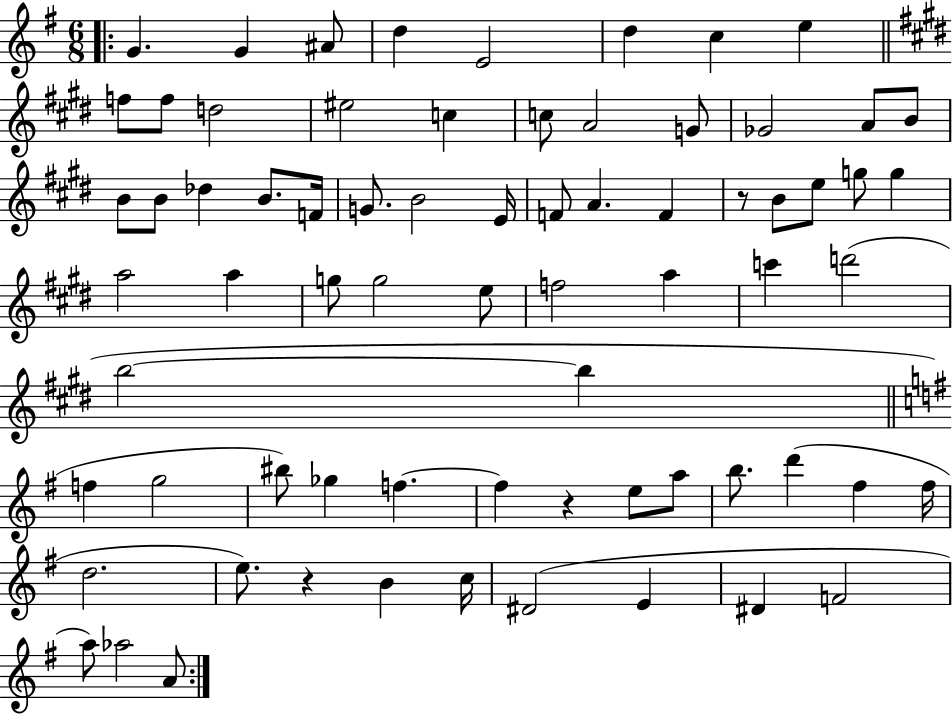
X:1
T:
M:6/8
L:1/8
K:G
|: G3 G2 ^A | d2 E4 | d2 c2 e2 ||
K:E
=f =f =d4 | ^e4 =c2 | =c A4 =G | _G4 A B |
B B _d2 B3/2 =F/2 | =G3/2 B4 E/2 | =F A3 =F2 | z B e =g =g2 |
a4 a2 | =g =g4 e | =f4 a2 | =c'2 (=d'4 |
b4- b2 ||
K:G
=f2 g4 | ^b) _g2 =f3- | =f2 z2 e a | b3/2 (d'2 f2 f/2 |
d6 | e3/2) z2 B2 c/2 | (^D4 E2 | ^D2 =F4 |
a) _a4 =A :|